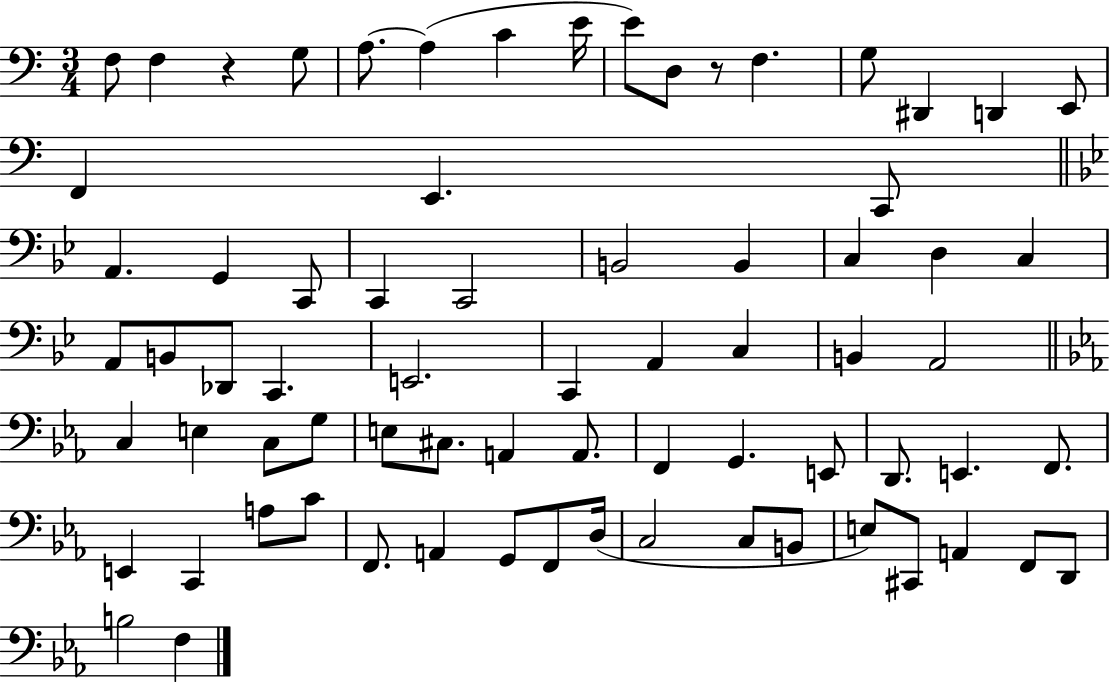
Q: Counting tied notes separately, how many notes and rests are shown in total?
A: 72